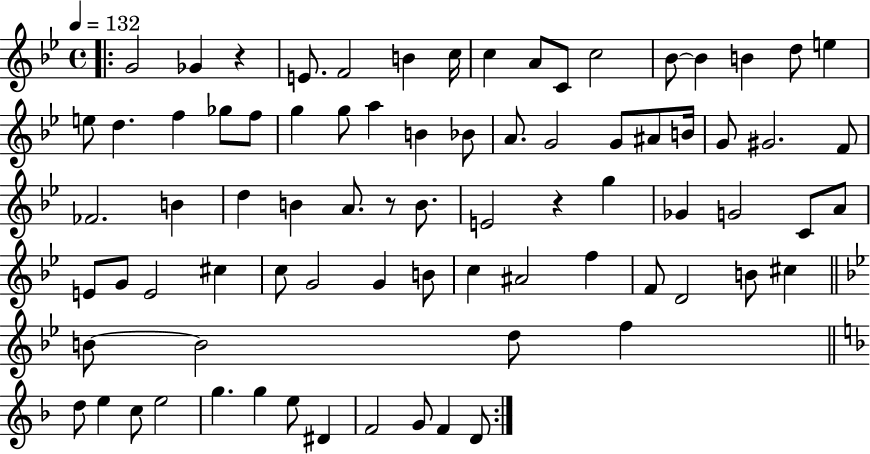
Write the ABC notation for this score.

X:1
T:
M:C
L:1/8
Q:1/4=132
K:Bb
|: G4 _G2 z2 | =E3/2 F4 =B2 c/2 | c2 A C c4 | B- B2 =B2 d =e2 |
=e d3 f2 _g f | g2 g a2 =B2 _B | A3/2 G4 G ^A =B/2 | G ^G6 F |
_F6 =B2 | d2 =B2 A3/2 z =B3/2 | =E4 z2 g2 | _G2 =G4 C A |
=E G =E4 ^c2 | c G4 G2 =B | c2 ^A4 f2 | F D4 =B ^c2 ||
K:Gm
=B- =B4 d f2 ||
K:Dm
d e2 c e4 | g3 g2 e ^D2 | F4 G F2 D :|